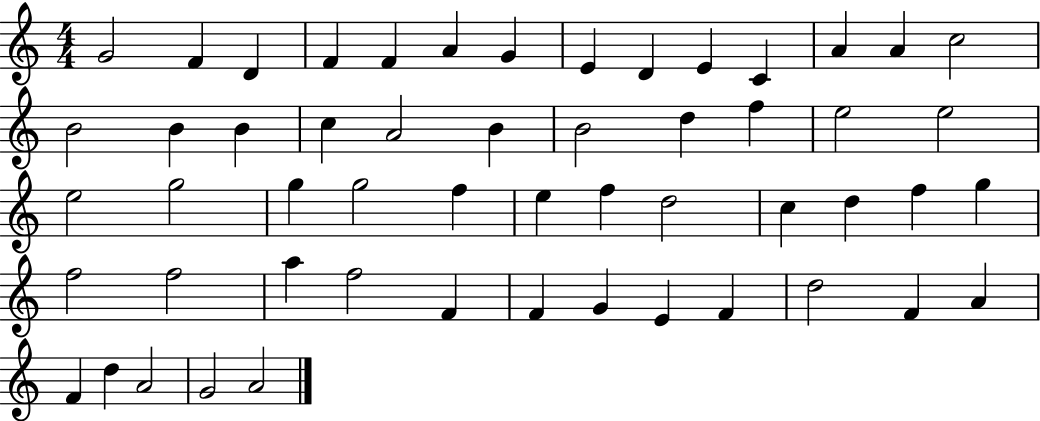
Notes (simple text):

G4/h F4/q D4/q F4/q F4/q A4/q G4/q E4/q D4/q E4/q C4/q A4/q A4/q C5/h B4/h B4/q B4/q C5/q A4/h B4/q B4/h D5/q F5/q E5/h E5/h E5/h G5/h G5/q G5/h F5/q E5/q F5/q D5/h C5/q D5/q F5/q G5/q F5/h F5/h A5/q F5/h F4/q F4/q G4/q E4/q F4/q D5/h F4/q A4/q F4/q D5/q A4/h G4/h A4/h